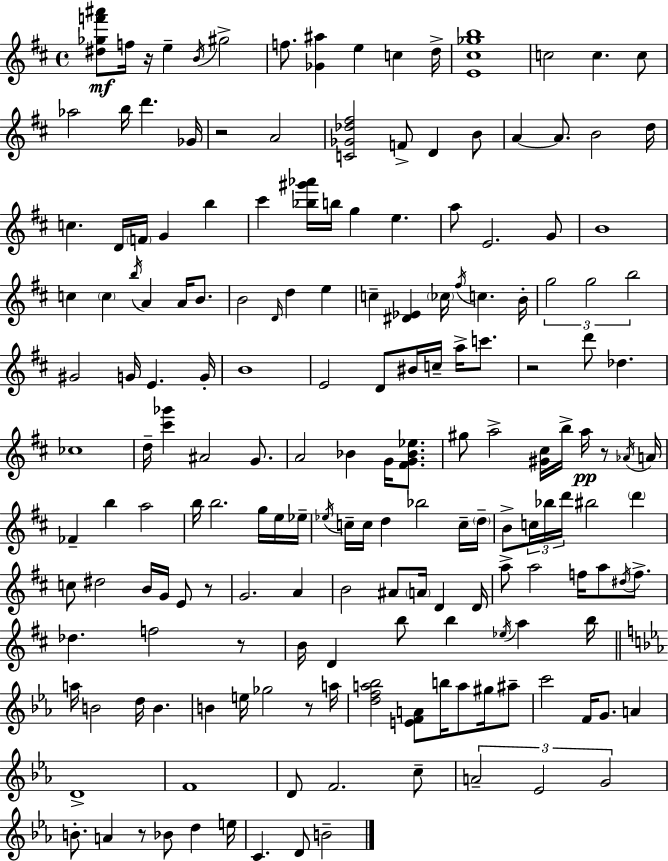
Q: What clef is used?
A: treble